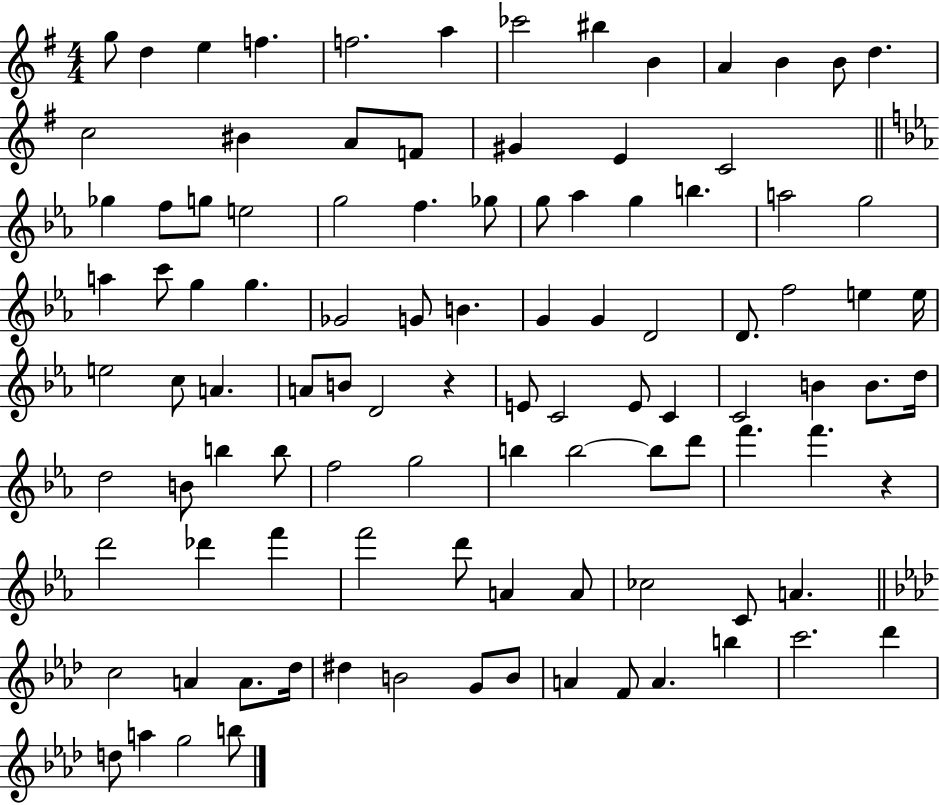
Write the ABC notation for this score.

X:1
T:
M:4/4
L:1/8
K:G
g d2 e2 =f3 | =f6 a2 | _c'4 ^b2 =B2 | A2 B2 B d3 |
c4 ^B2 A =F | ^G2 E2 C4 ||
K:Eb
_g2 f =g =e4 | g4 f3 _g | g a2 g2 =b3 | =a4 g4 |
=a2 c' g2 g3 | _G4 =G =B3 | G2 G2 D4 | D3/2 f4 =e2 =e/2 |
=e4 c =A3 | =A =B D4 z2 | =E C4 =E C2 | C4 =B2 =B3/2 d/2 |
d4 =B =b2 =b | f4 g4 | =b2 =b4- =b d' | f'3 f'3 z2 |
d'4 _d'2 f'2 | f'4 d' =A2 =A | _c4 =C =A3 ||
K:Ab
c4 =A2 =A3/2 d/2 | ^d2 =B4 G =B | =A2 F =A3 =b2 | c'6 d'2 |
=d =a2 g4 =b |]